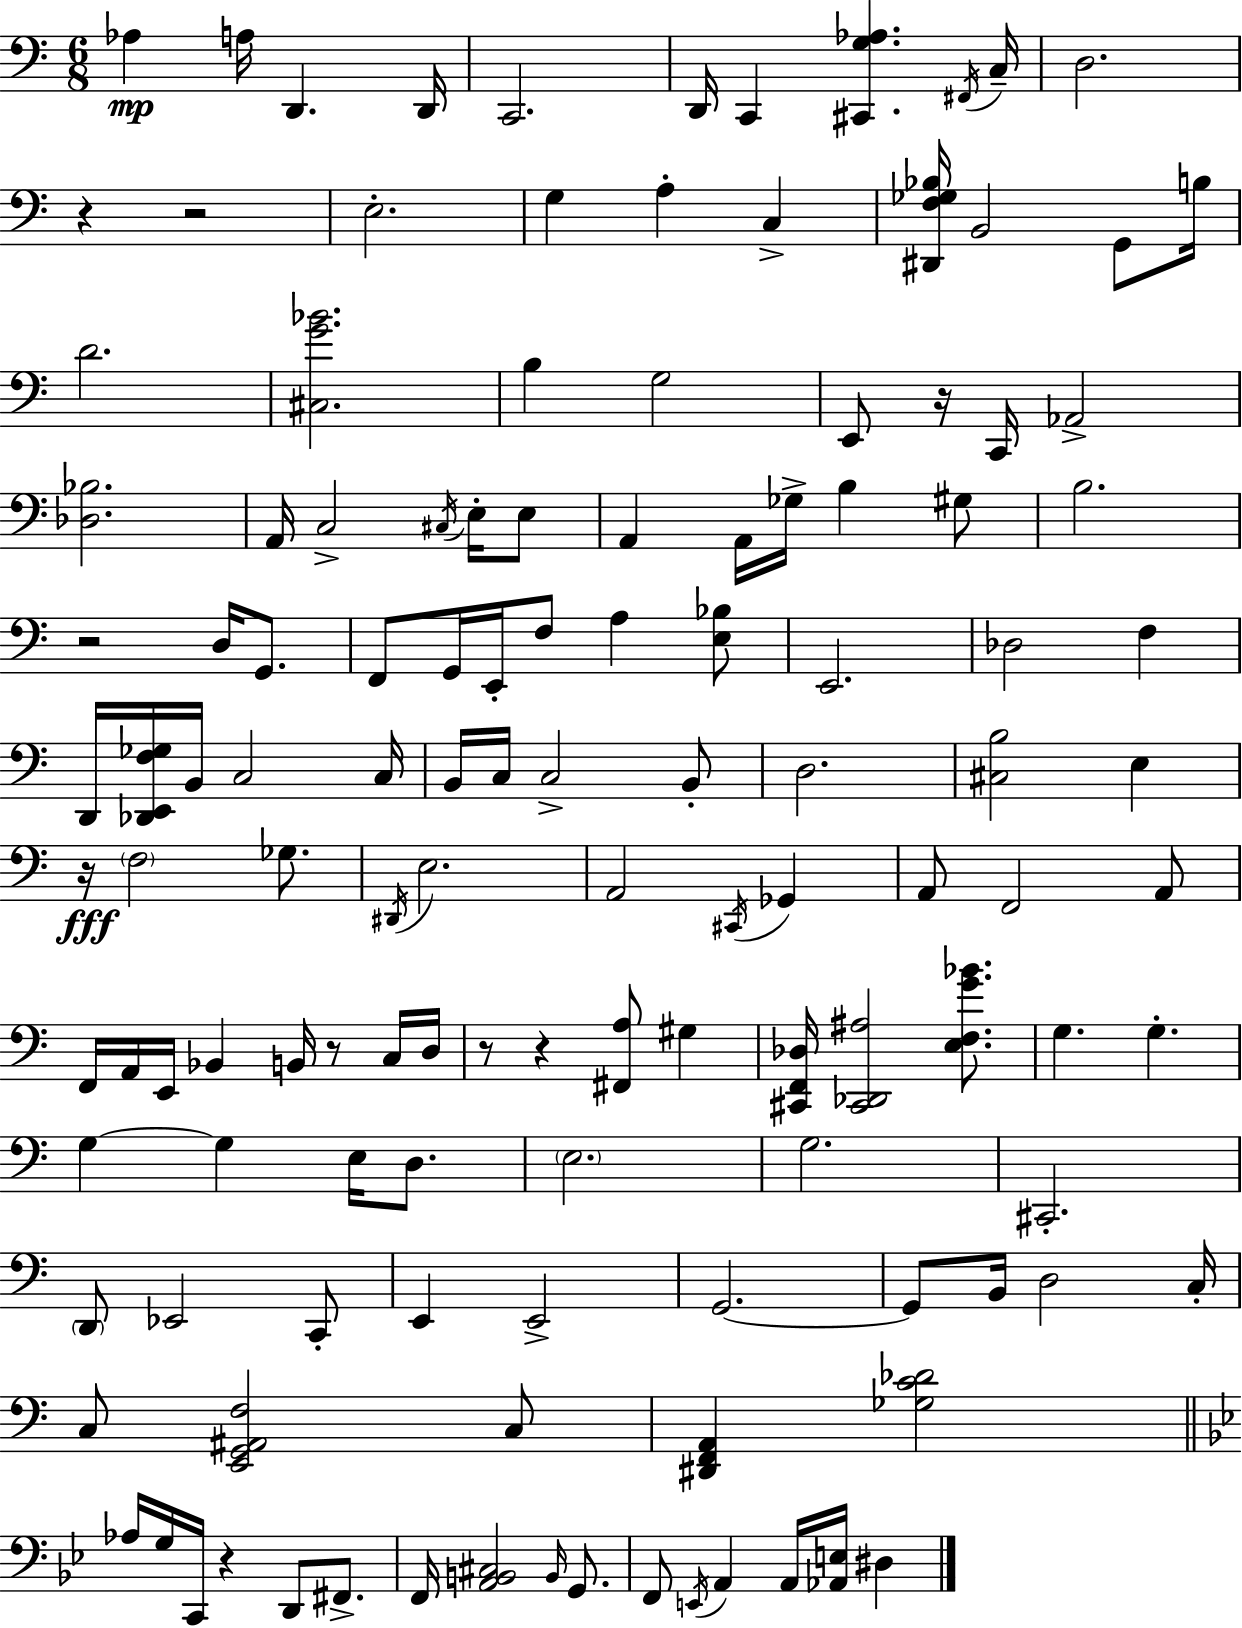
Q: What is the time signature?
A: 6/8